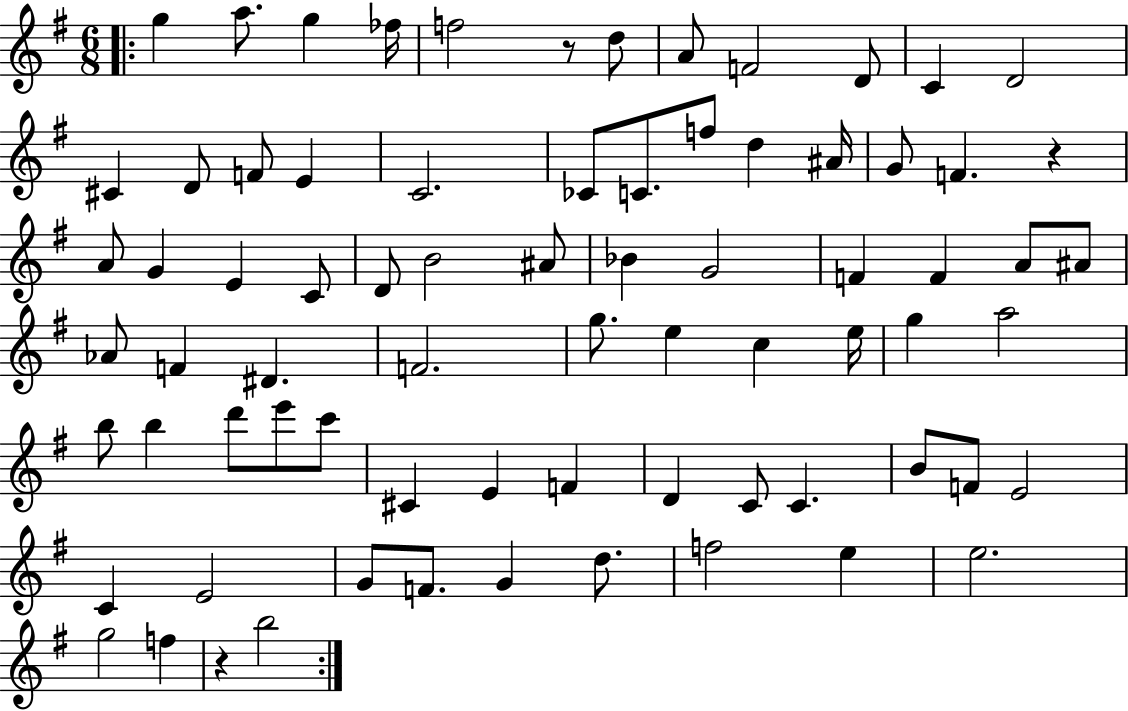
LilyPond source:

{
  \clef treble
  \numericTimeSignature
  \time 6/8
  \key g \major
  \repeat volta 2 { \bar ".|:" g''4 a''8. g''4 fes''16 | f''2 r8 d''8 | a'8 f'2 d'8 | c'4 d'2 | \break cis'4 d'8 f'8 e'4 | c'2. | ces'8 c'8. f''8 d''4 ais'16 | g'8 f'4. r4 | \break a'8 g'4 e'4 c'8 | d'8 b'2 ais'8 | bes'4 g'2 | f'4 f'4 a'8 ais'8 | \break aes'8 f'4 dis'4. | f'2. | g''8. e''4 c''4 e''16 | g''4 a''2 | \break b''8 b''4 d'''8 e'''8 c'''8 | cis'4 e'4 f'4 | d'4 c'8 c'4. | b'8 f'8 e'2 | \break c'4 e'2 | g'8 f'8. g'4 d''8. | f''2 e''4 | e''2. | \break g''2 f''4 | r4 b''2 | }
}